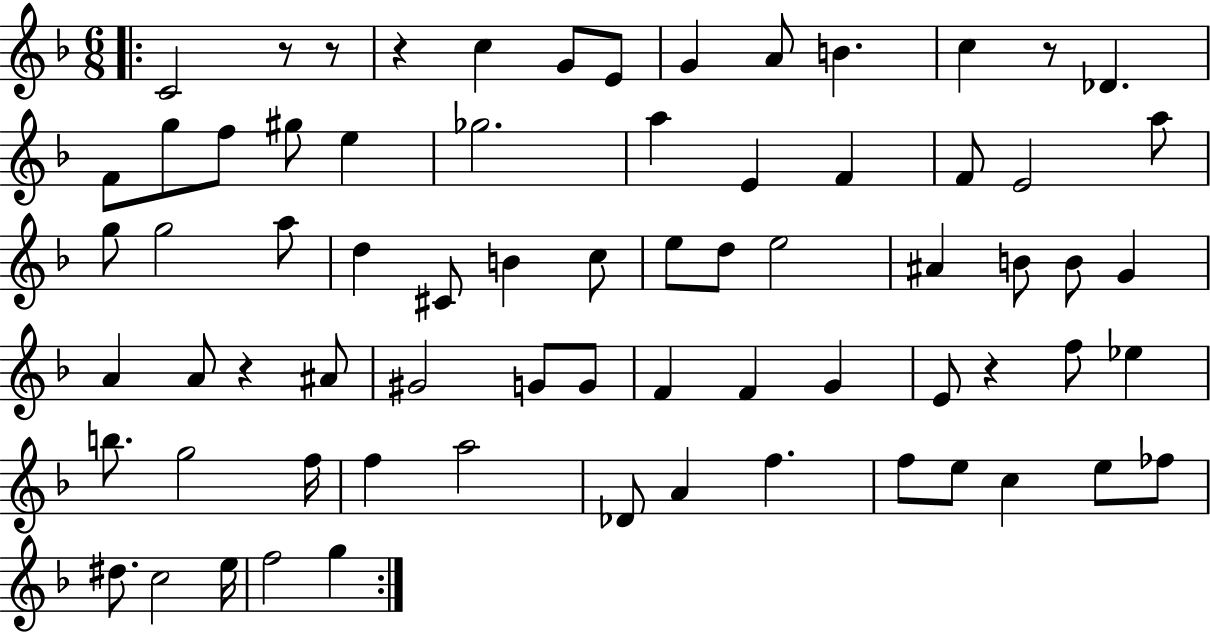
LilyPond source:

{
  \clef treble
  \numericTimeSignature
  \time 6/8
  \key f \major
  \repeat volta 2 { \bar ".|:" c'2 r8 r8 | r4 c''4 g'8 e'8 | g'4 a'8 b'4. | c''4 r8 des'4. | \break f'8 g''8 f''8 gis''8 e''4 | ges''2. | a''4 e'4 f'4 | f'8 e'2 a''8 | \break g''8 g''2 a''8 | d''4 cis'8 b'4 c''8 | e''8 d''8 e''2 | ais'4 b'8 b'8 g'4 | \break a'4 a'8 r4 ais'8 | gis'2 g'8 g'8 | f'4 f'4 g'4 | e'8 r4 f''8 ees''4 | \break b''8. g''2 f''16 | f''4 a''2 | des'8 a'4 f''4. | f''8 e''8 c''4 e''8 fes''8 | \break dis''8. c''2 e''16 | f''2 g''4 | }
}